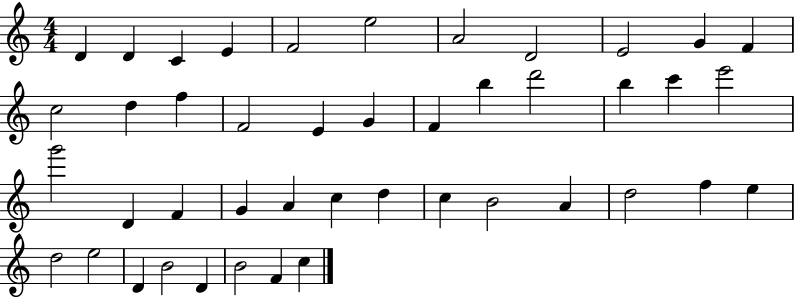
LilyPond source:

{
  \clef treble
  \numericTimeSignature
  \time 4/4
  \key c \major
  d'4 d'4 c'4 e'4 | f'2 e''2 | a'2 d'2 | e'2 g'4 f'4 | \break c''2 d''4 f''4 | f'2 e'4 g'4 | f'4 b''4 d'''2 | b''4 c'''4 e'''2 | \break g'''2 d'4 f'4 | g'4 a'4 c''4 d''4 | c''4 b'2 a'4 | d''2 f''4 e''4 | \break d''2 e''2 | d'4 b'2 d'4 | b'2 f'4 c''4 | \bar "|."
}